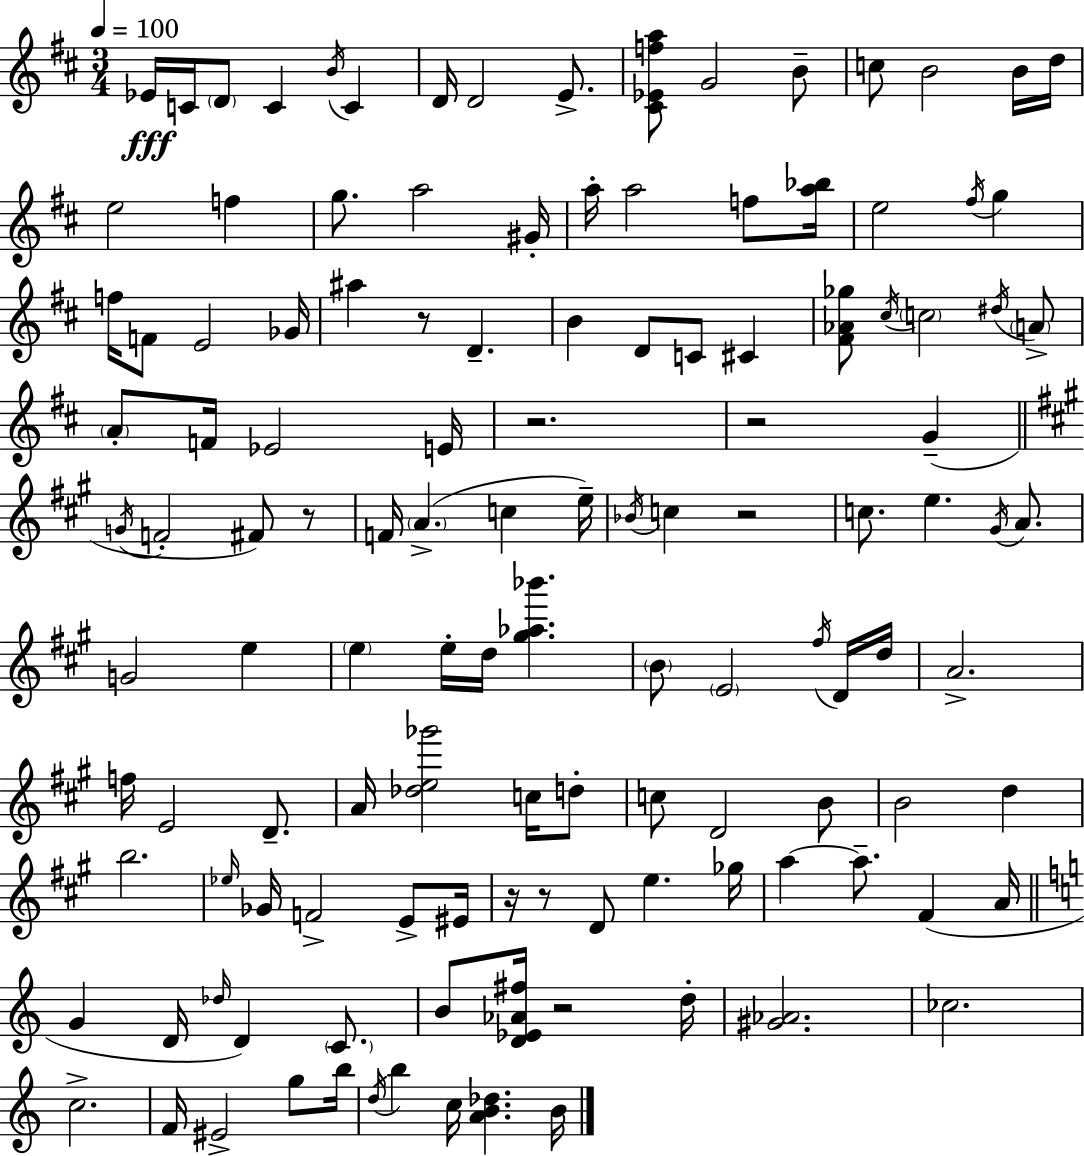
{
  \clef treble
  \numericTimeSignature
  \time 3/4
  \key d \major
  \tempo 4 = 100
  ees'16\fff c'16 \parenthesize d'8 c'4 \acciaccatura { b'16 } c'4 | d'16 d'2 e'8.-> | <cis' ees' f'' a''>8 g'2 b'8-- | c''8 b'2 b'16 d''16 | \break e''2 f''4 | g''8. a''2 gis'16-. | a''16-. a''2 f''8 <a'' bes''>16 | e''2 \acciaccatura { fis''16 } g''4 | \break f''16 f'8 e'2 ges'16 | ais''4 r8 d'4.-- | b'4 d'8 c'8 cis'4 | <fis' aes' ges''>8 \acciaccatura { cis''16 } \parenthesize c''2 \acciaccatura { dis''16 } \parenthesize a'8-> | \break \parenthesize a'8-. f'16 ees'2 e'16 | r2. | r2 g'4--( | \bar "||" \break \key a \major \acciaccatura { g'16 } f'2-. fis'8) r8 | f'16 \parenthesize a'4.->( c''4 e''16--) | \acciaccatura { bes'16 } c''4 r2 | c''8. e''4. \acciaccatura { gis'16 } a'8. | \break g'2 e''4 | \parenthesize e''4 e''16-. d''16 <gis'' aes'' bes'''>4. | \parenthesize b'8 \parenthesize e'2 \acciaccatura { fis''16 } d'16 d''16 | a'2.-> | \break f''16 e'2 d'8.-- | a'16 <des'' e'' ges'''>2 c''16 d''8-. | c''8 d'2 b'8 | b'2 d''4 | \break b''2. | \grace { ees''16 } ges'16 f'2-> e'8-> eis'16 | r16 r8 d'8 e''4. ges''16 | a''4~ a''8.-- fis'4( a'16 | \break \bar "||" \break \key c \major g'4 d'16 \grace { des''16 }) d'4 \parenthesize c'8. | b'8 <d' ees' aes' fis''>16 r2 d''16-. | <gis' aes'>2. | ces''2. | \break c''2.-> | f'16 eis'2-> g''8 b''16 | \acciaccatura { d''16 } b''4 c''16 <a' b' des''>4. b'16 | \bar "|."
}